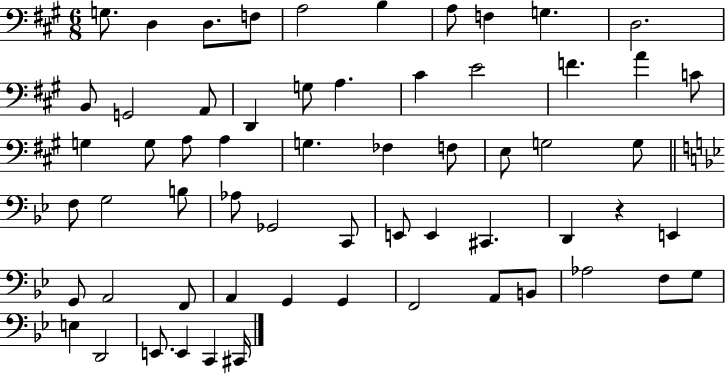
{
  \clef bass
  \numericTimeSignature
  \time 6/8
  \key a \major
  g8. d4 d8. f8 | a2 b4 | a8 f4 g4. | d2. | \break b,8 g,2 a,8 | d,4 g8 a4. | cis'4 e'2 | f'4. a'4 c'8 | \break g4 g8 a8 a4 | g4. fes4 f8 | e8 g2 g8 | \bar "||" \break \key bes \major f8 g2 b8 | aes8 ges,2 c,8 | e,8 e,4 cis,4. | d,4 r4 e,4 | \break g,8 a,2 f,8 | a,4 g,4 g,4 | f,2 a,8 b,8 | aes2 f8 g8 | \break e4 d,2 | e,8. e,4 c,4 cis,16 | \bar "|."
}